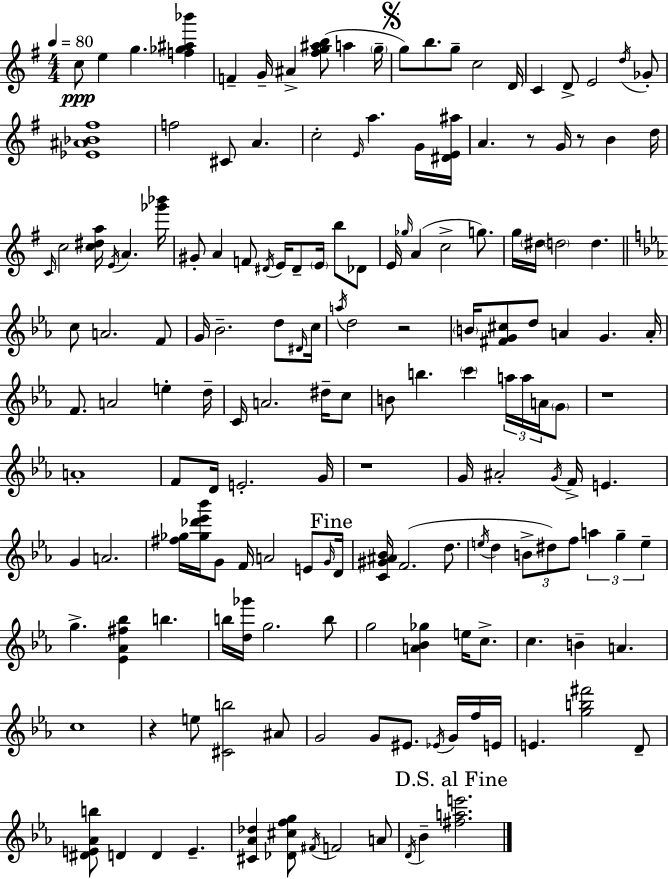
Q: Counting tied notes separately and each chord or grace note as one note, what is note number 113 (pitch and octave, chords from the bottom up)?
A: D5